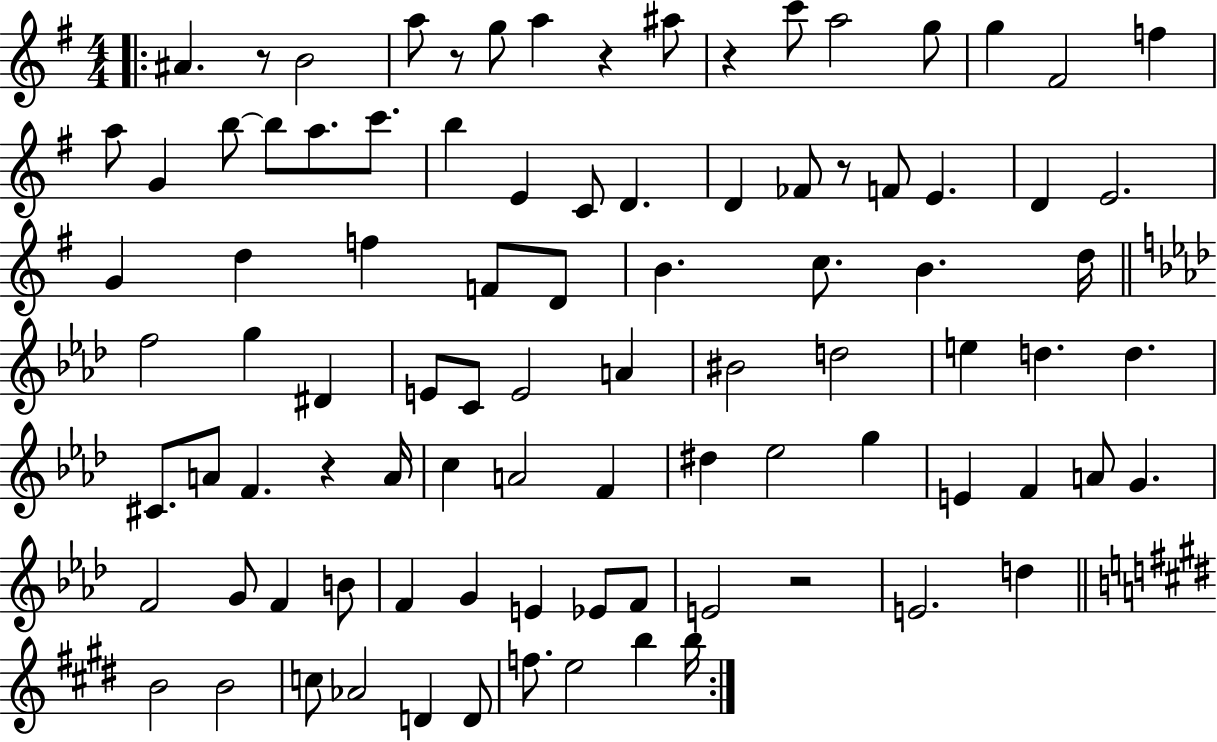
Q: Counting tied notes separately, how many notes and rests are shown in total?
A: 92